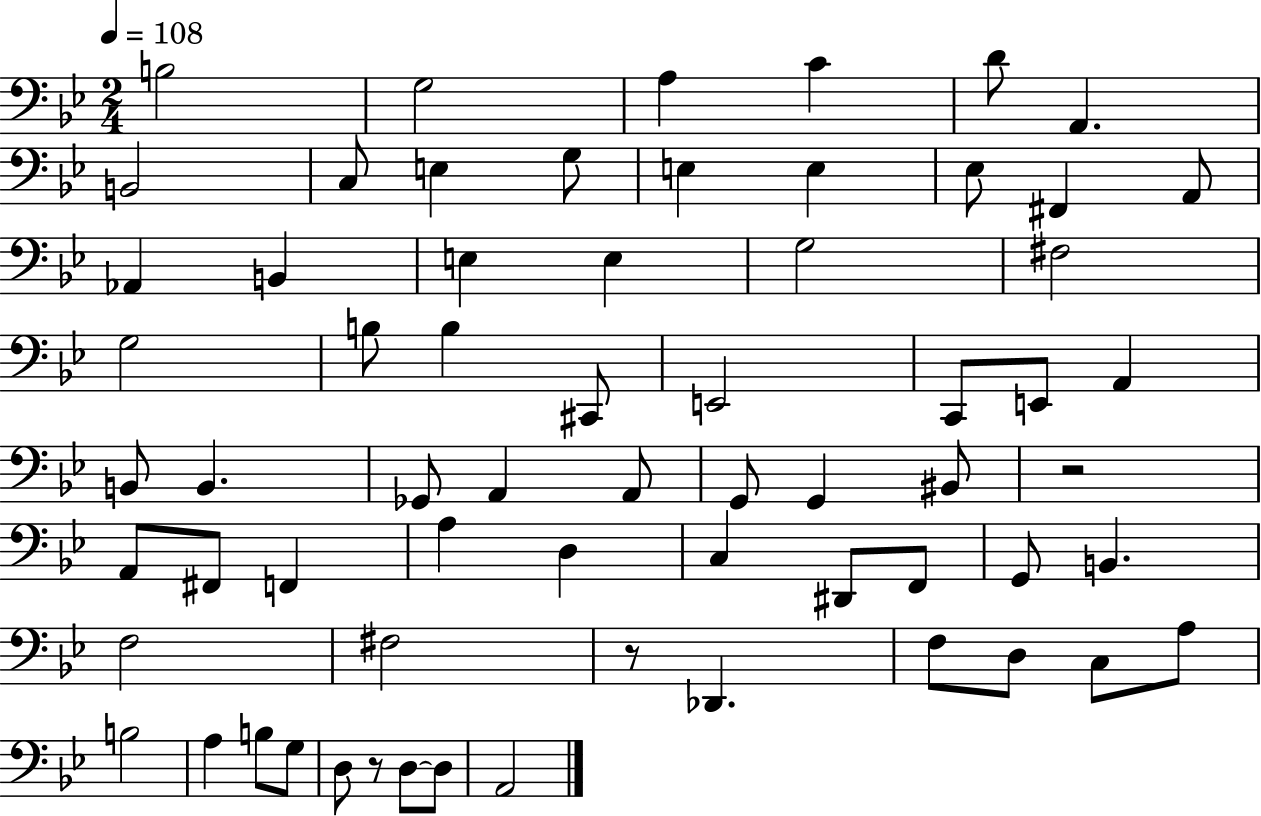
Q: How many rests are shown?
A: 3